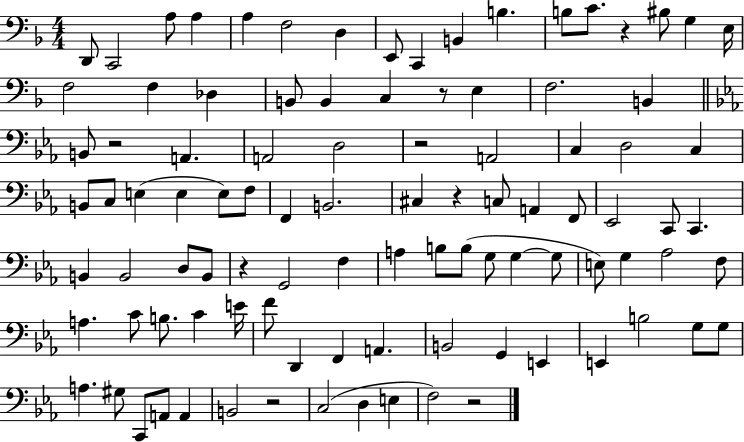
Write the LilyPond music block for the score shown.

{
  \clef bass
  \numericTimeSignature
  \time 4/4
  \key f \major
  d,8 c,2 a8 a4 | a4 f2 d4 | e,8 c,4 b,4 b4. | b8 c'8. r4 bis8 g4 e16 | \break f2 f4 des4 | b,8 b,4 c4 r8 e4 | f2. b,4 | \bar "||" \break \key c \minor b,8 r2 a,4. | a,2 d2 | r2 a,2 | c4 d2 c4 | \break b,8 c8 e4( e4 e8) f8 | f,4 b,2. | cis4 r4 c8 a,4 f,8 | ees,2 c,8 c,4. | \break b,4 b,2 d8 b,8 | r4 g,2 f4 | a4 b8 b8( g8 g4~ g8 | e8) g4 aes2 f8 | \break a4. c'8 b8. c'4 e'16 | f'8 d,4 f,4 a,4. | b,2 g,4 e,4 | e,4 b2 g8 g8 | \break a4. gis8 c,8 a,8 a,4 | b,2 r2 | c2( d4 e4 | f2) r2 | \break \bar "|."
}